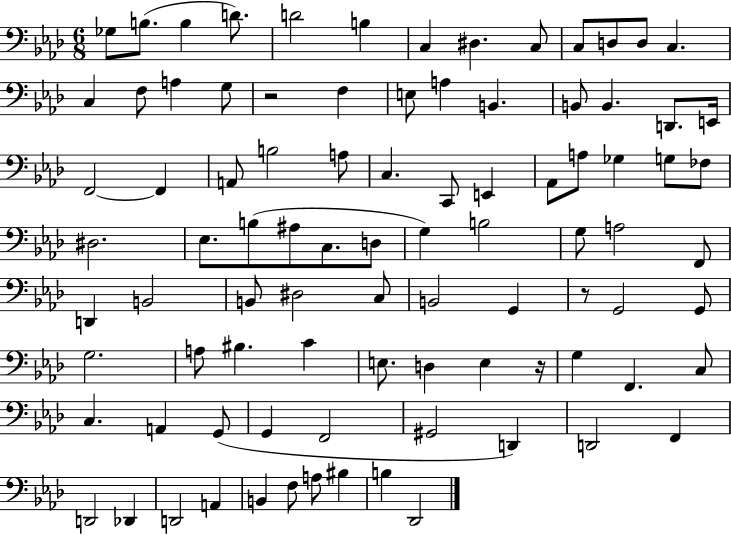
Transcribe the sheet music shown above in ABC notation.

X:1
T:
M:6/8
L:1/8
K:Ab clef=bass
_G, (=B,3/2 =B,2 =D3/2) | =D4 =B,2 | C,2 ^D,3 C, | C, =D, =D, C,3 |
C,2 F, =A,2 G, | z4 F,2 | =E, =A,2 =B,,3 | =B,, =B,,3 =D,,3/2 =E,,/2 |
F,,4- F,,2 | =A,, =B,4 =A, | C,3 C,, =E,,2 | A,, =A, _G,2 =G, _F, |
^D,6 | E,3/2 (=B, ^A, C,3/2 =D, | G,2) =B,4 | G, =A,4 F,, |
=D,,2 =B,,4 | =B,, ^D,4 C, | =B,,4 G,,2 | z G,,4 G,, |
G,6 | =A, ^B,3 C2 | =E,3/2 =D,2 =E,2 z/2 | G,2 F,,3 C, |
C,3 =A,,2 (G,, | G,,2 F,,4 | ^G,,4 =D,,2) | =D,,4 F,,2 |
=D,,4 _D,,2 | =D,,4 =A,,2 | =B,,2 F, =A, ^B,2 | =B,2 D,,4 |]